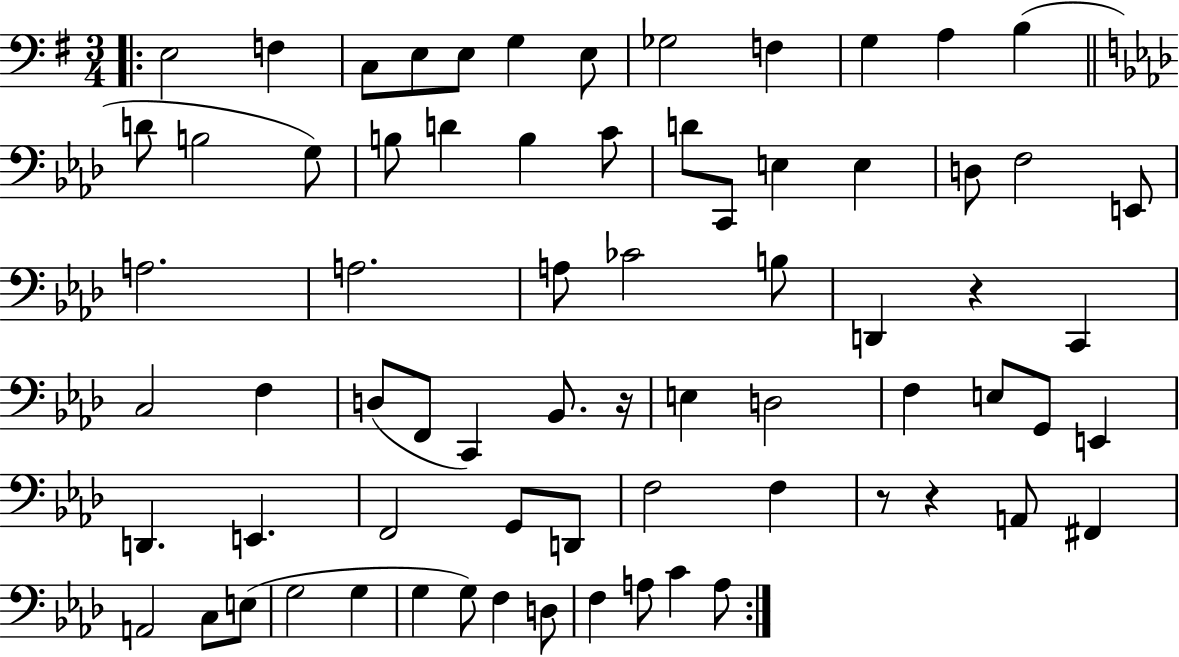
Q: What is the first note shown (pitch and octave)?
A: E3